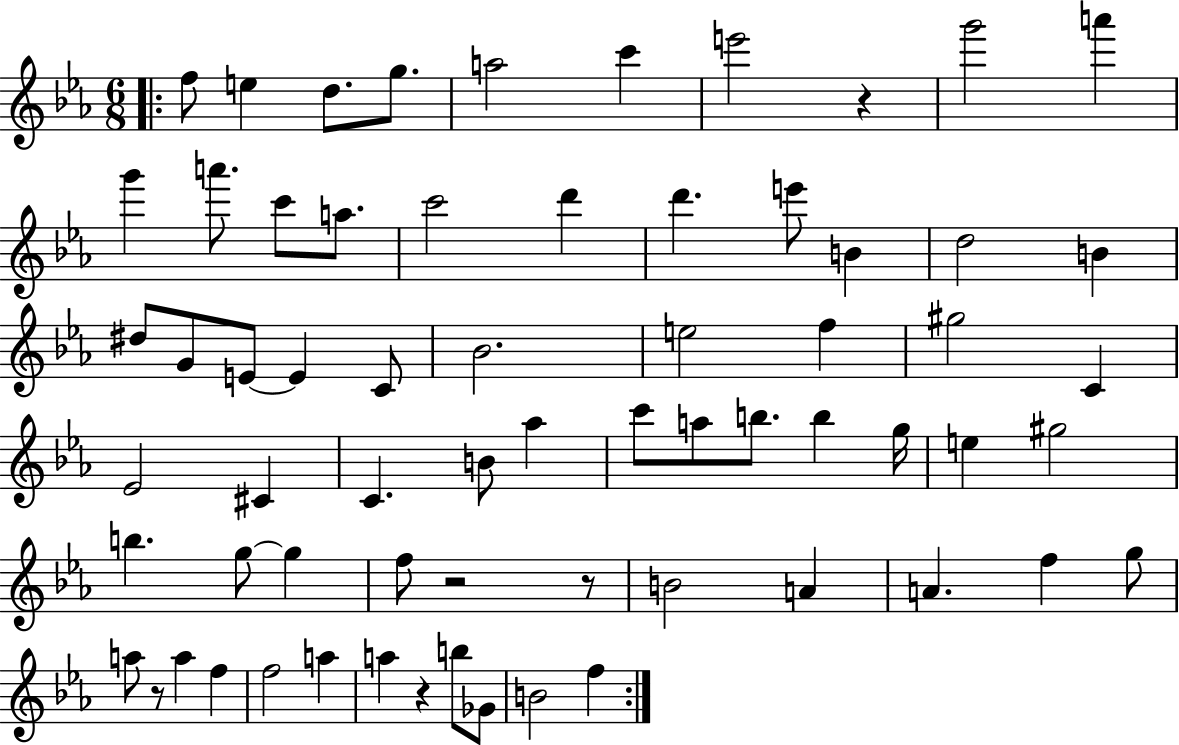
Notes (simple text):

F5/e E5/q D5/e. G5/e. A5/h C6/q E6/h R/q G6/h A6/q G6/q A6/e. C6/e A5/e. C6/h D6/q D6/q. E6/e B4/q D5/h B4/q D#5/e G4/e E4/e E4/q C4/e Bb4/h. E5/h F5/q G#5/h C4/q Eb4/h C#4/q C4/q. B4/e Ab5/q C6/e A5/e B5/e. B5/q G5/s E5/q G#5/h B5/q. G5/e G5/q F5/e R/h R/e B4/h A4/q A4/q. F5/q G5/e A5/e R/e A5/q F5/q F5/h A5/q A5/q R/q B5/e Gb4/e B4/h F5/q